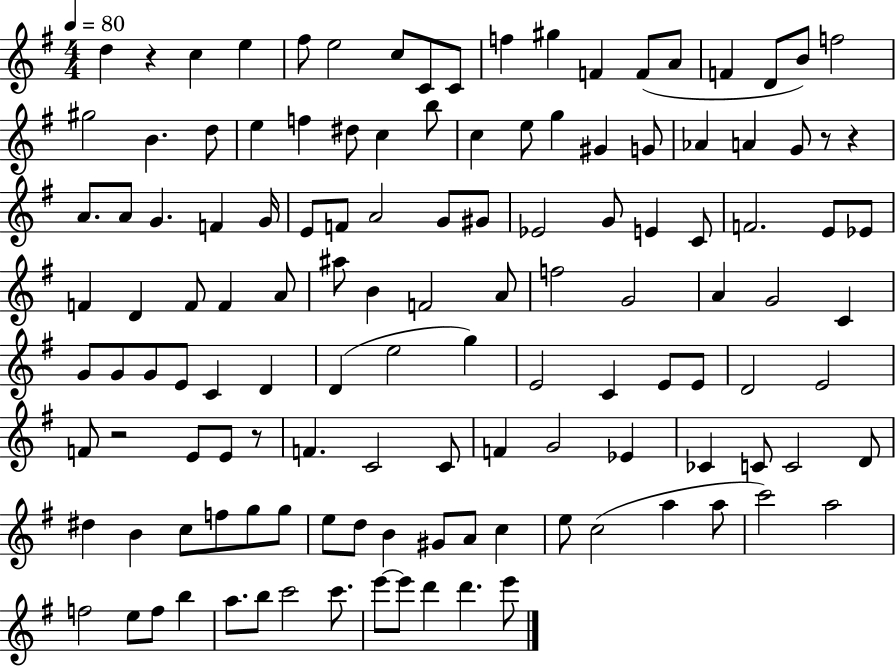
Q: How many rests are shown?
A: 5